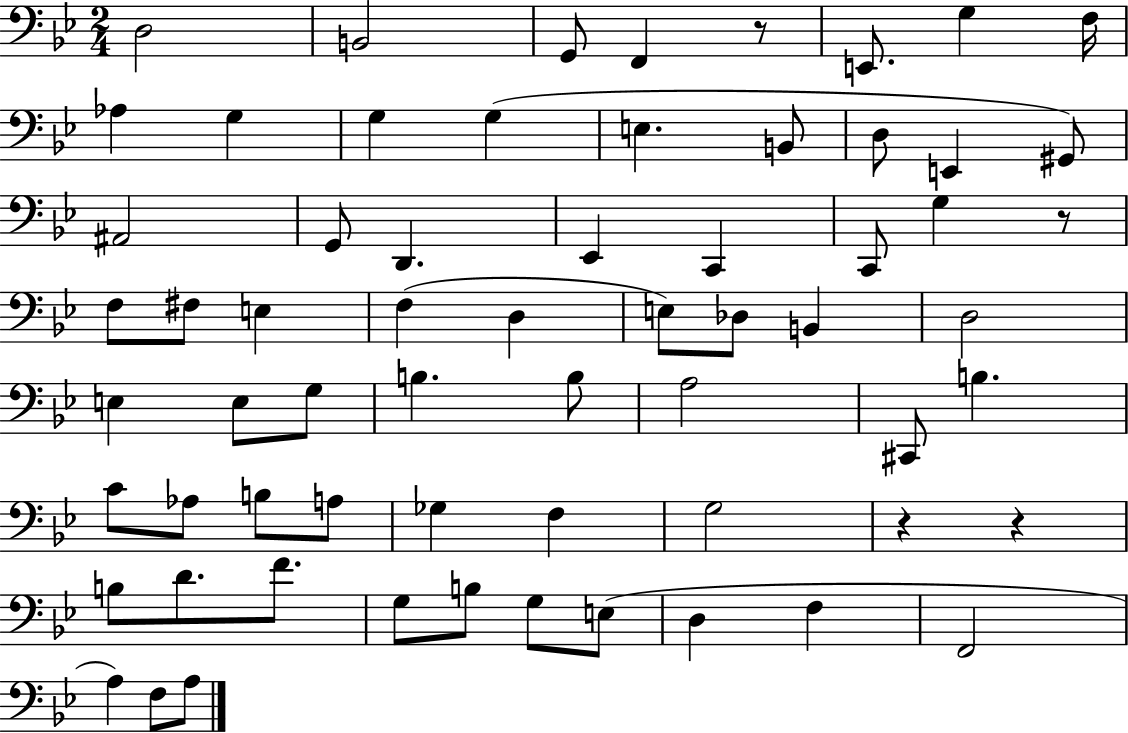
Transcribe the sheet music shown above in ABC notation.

X:1
T:
M:2/4
L:1/8
K:Bb clef=bass
D,4 | =B,,4 | G,, F,,2 z | =E,,3/2 G,2 F,/2 |
_A,2 G,2 | G,2 (G,2 | =E,3 =B,, | D, =E,,2 ^G,,) |
^A,,4 | G,, D,,3 | E,,2 C,,2 | C,, G,2 z |
F, ^F, =E,2 | (F,2 D,2 | =E,) _D, =B,,2 | D,4 |
=E,2 =E, G, | =B,3 =B, | A,4 | ^C,, =B,3 |
C _A, =B, =A, | _G,2 F,2 | G,4 | z2 z2 |
=B, D3/2 F3/2 | G, =B, G, (=E, | D,2 F,2 | F,,4 |
A,2) F, A, |]